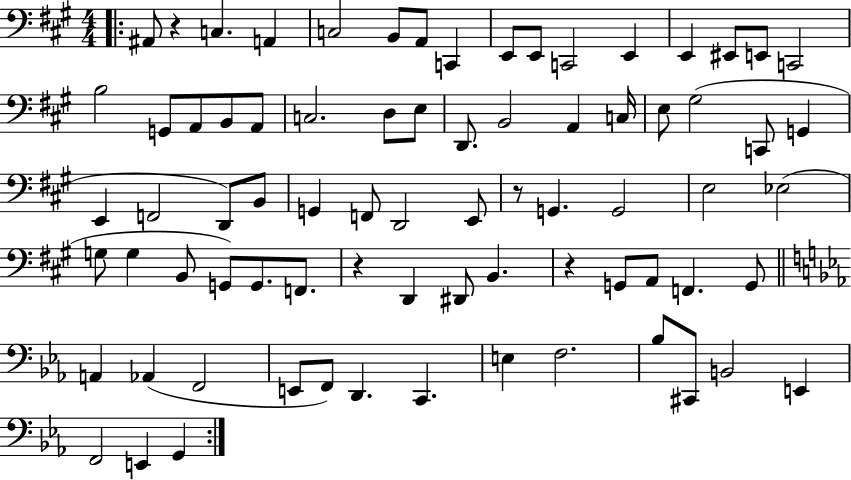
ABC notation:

X:1
T:
M:4/4
L:1/8
K:A clef=bass
|: ^A,, z2 =C,3 =A,,2 | =C,4 B,, A,, =C,,2 | E,, E,, =C,,4 E,,2 | E,,2 ^E,, =E,, =C,,4 |
B,4 =G,, A,, B,, A,, | =C,6 D, E, | D,,3/2 B,,4 A,,2 =C,/2 | E, (G,4 =C,, =G,,2 |
E,,2 =F,,4 D,,) B,, | =G,,2 =F,, D,,4 E,, | z =G,,3 =G,,4 | E,4 (_E,4 |
=G, =G,2 B,, =G,,) =G,,3/2 =F,,3/2 | z2 D,,2 ^D,, B,,3 | z2 =G,, A,, =F,,3 =G,, ||
K:Eb clef=bass
=A,,2 (_A,,2 F,,4 | =E,, F,,) D,,3 C,,3 | =E,2 F,6 | B, ^C,, =B,,4 =E,,2 |
F,,4 =E,,2 G,,2 :|